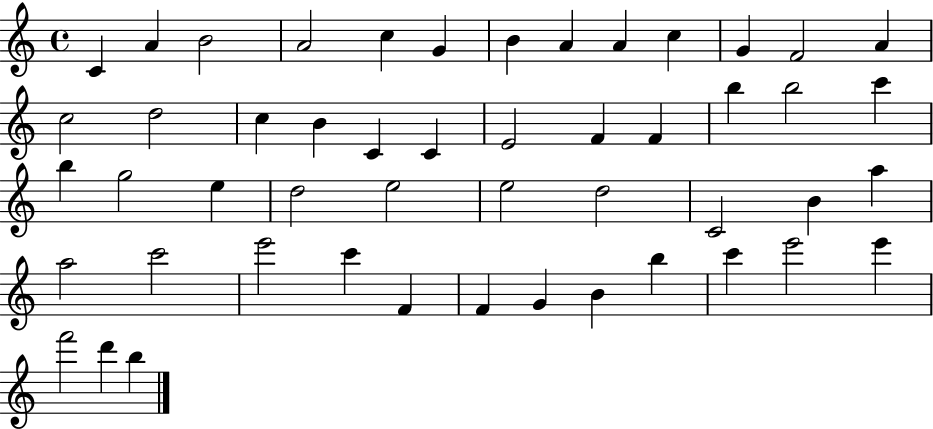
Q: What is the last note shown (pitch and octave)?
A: B5